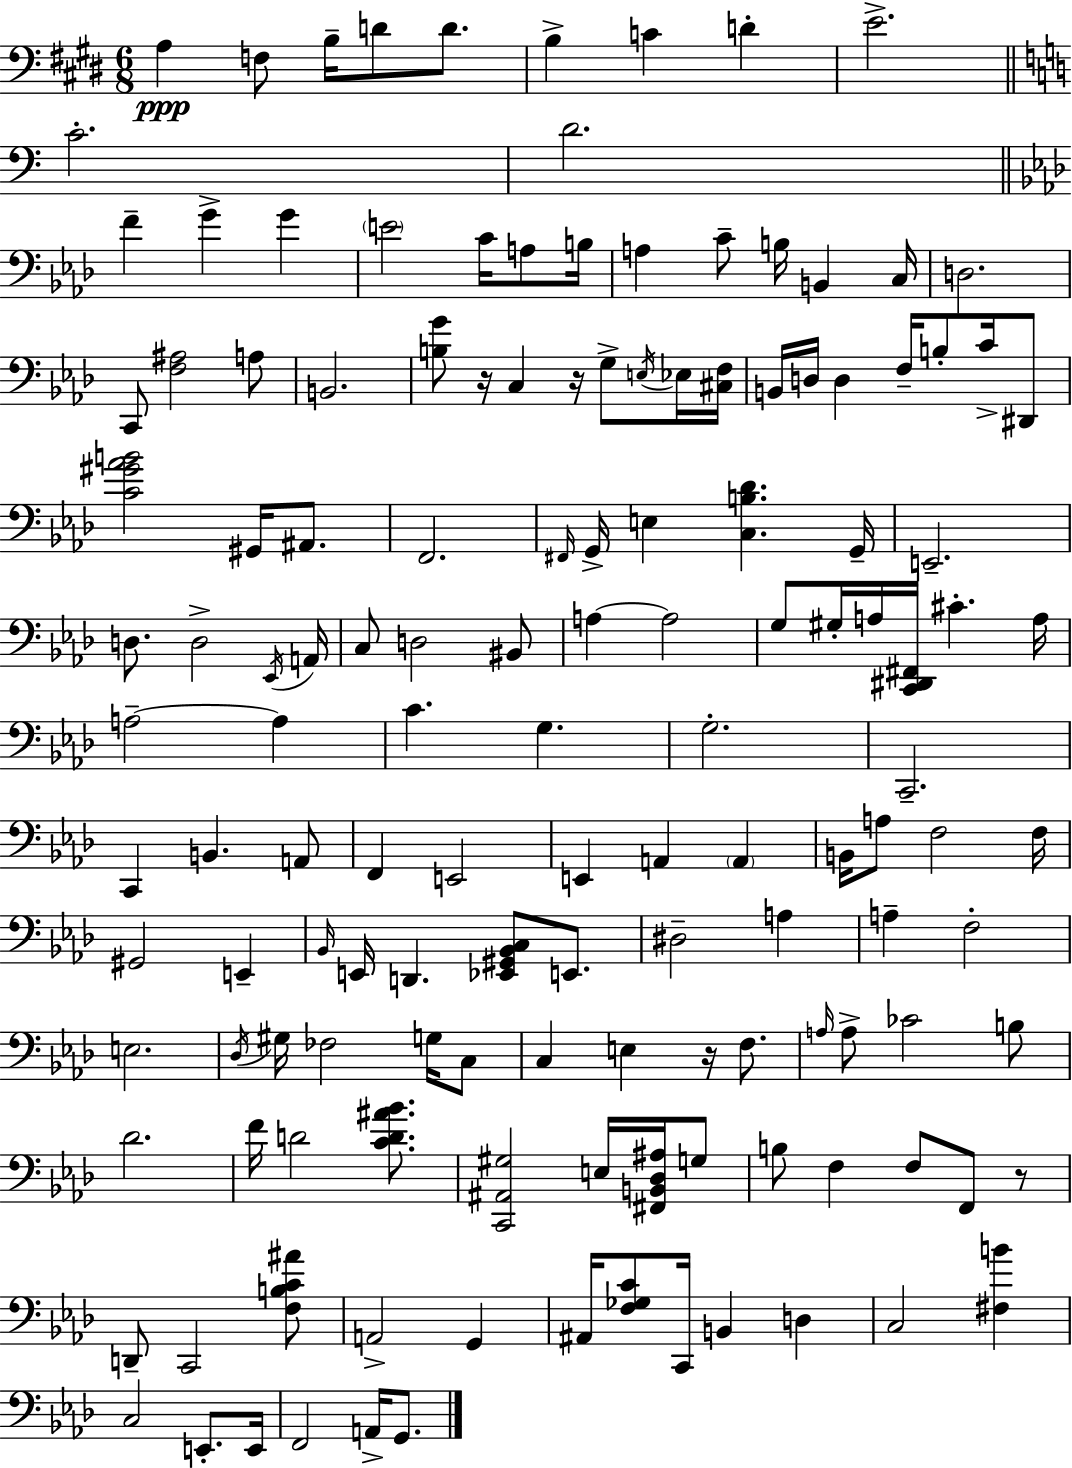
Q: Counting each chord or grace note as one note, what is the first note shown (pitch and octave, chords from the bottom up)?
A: A3